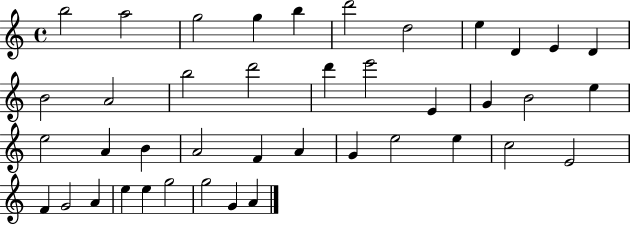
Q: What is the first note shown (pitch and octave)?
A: B5